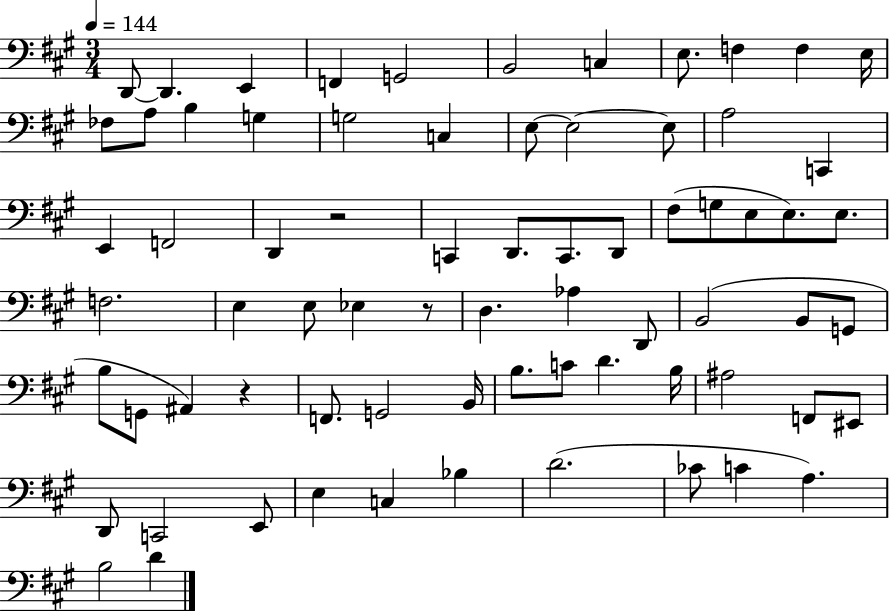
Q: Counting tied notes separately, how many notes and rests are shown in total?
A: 72